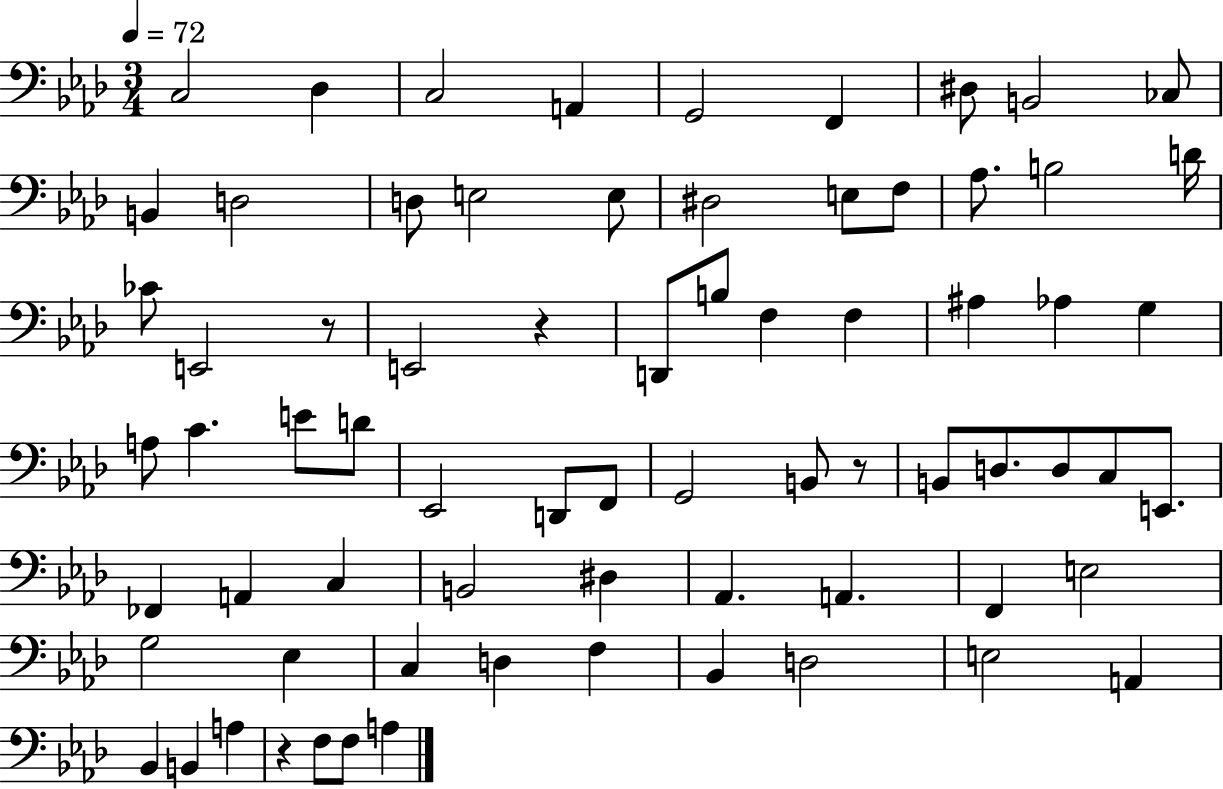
{
  \clef bass
  \numericTimeSignature
  \time 3/4
  \key aes \major
  \tempo 4 = 72
  c2 des4 | c2 a,4 | g,2 f,4 | dis8 b,2 ces8 | \break b,4 d2 | d8 e2 e8 | dis2 e8 f8 | aes8. b2 d'16 | \break ces'8 e,2 r8 | e,2 r4 | d,8 b8 f4 f4 | ais4 aes4 g4 | \break a8 c'4. e'8 d'8 | ees,2 d,8 f,8 | g,2 b,8 r8 | b,8 d8. d8 c8 e,8. | \break fes,4 a,4 c4 | b,2 dis4 | aes,4. a,4. | f,4 e2 | \break g2 ees4 | c4 d4 f4 | bes,4 d2 | e2 a,4 | \break bes,4 b,4 a4 | r4 f8 f8 a4 | \bar "|."
}